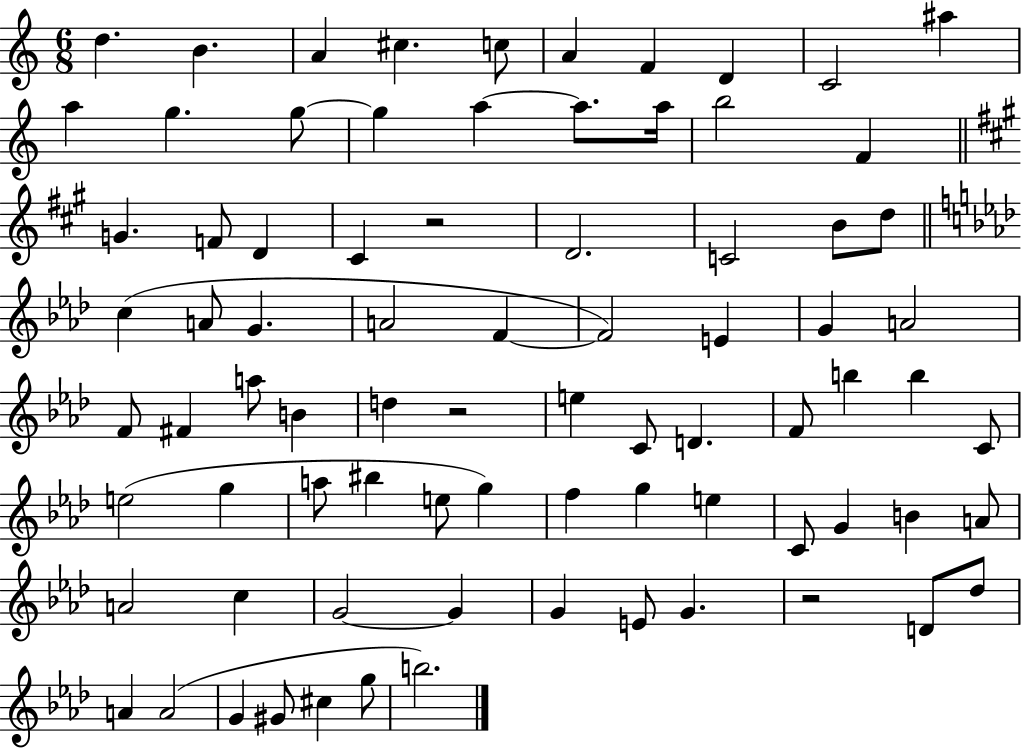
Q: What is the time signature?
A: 6/8